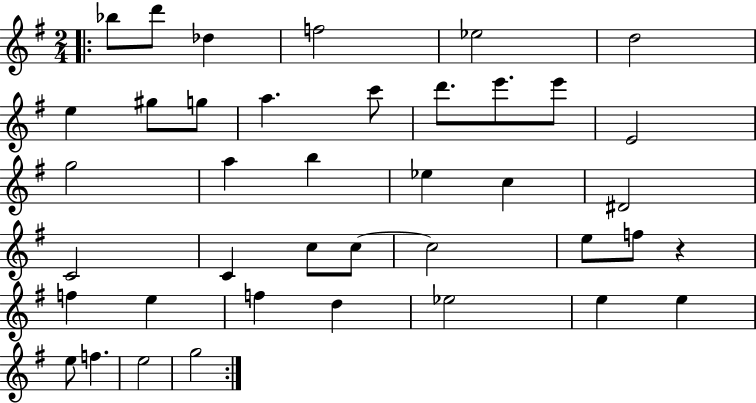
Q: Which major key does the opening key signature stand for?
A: G major